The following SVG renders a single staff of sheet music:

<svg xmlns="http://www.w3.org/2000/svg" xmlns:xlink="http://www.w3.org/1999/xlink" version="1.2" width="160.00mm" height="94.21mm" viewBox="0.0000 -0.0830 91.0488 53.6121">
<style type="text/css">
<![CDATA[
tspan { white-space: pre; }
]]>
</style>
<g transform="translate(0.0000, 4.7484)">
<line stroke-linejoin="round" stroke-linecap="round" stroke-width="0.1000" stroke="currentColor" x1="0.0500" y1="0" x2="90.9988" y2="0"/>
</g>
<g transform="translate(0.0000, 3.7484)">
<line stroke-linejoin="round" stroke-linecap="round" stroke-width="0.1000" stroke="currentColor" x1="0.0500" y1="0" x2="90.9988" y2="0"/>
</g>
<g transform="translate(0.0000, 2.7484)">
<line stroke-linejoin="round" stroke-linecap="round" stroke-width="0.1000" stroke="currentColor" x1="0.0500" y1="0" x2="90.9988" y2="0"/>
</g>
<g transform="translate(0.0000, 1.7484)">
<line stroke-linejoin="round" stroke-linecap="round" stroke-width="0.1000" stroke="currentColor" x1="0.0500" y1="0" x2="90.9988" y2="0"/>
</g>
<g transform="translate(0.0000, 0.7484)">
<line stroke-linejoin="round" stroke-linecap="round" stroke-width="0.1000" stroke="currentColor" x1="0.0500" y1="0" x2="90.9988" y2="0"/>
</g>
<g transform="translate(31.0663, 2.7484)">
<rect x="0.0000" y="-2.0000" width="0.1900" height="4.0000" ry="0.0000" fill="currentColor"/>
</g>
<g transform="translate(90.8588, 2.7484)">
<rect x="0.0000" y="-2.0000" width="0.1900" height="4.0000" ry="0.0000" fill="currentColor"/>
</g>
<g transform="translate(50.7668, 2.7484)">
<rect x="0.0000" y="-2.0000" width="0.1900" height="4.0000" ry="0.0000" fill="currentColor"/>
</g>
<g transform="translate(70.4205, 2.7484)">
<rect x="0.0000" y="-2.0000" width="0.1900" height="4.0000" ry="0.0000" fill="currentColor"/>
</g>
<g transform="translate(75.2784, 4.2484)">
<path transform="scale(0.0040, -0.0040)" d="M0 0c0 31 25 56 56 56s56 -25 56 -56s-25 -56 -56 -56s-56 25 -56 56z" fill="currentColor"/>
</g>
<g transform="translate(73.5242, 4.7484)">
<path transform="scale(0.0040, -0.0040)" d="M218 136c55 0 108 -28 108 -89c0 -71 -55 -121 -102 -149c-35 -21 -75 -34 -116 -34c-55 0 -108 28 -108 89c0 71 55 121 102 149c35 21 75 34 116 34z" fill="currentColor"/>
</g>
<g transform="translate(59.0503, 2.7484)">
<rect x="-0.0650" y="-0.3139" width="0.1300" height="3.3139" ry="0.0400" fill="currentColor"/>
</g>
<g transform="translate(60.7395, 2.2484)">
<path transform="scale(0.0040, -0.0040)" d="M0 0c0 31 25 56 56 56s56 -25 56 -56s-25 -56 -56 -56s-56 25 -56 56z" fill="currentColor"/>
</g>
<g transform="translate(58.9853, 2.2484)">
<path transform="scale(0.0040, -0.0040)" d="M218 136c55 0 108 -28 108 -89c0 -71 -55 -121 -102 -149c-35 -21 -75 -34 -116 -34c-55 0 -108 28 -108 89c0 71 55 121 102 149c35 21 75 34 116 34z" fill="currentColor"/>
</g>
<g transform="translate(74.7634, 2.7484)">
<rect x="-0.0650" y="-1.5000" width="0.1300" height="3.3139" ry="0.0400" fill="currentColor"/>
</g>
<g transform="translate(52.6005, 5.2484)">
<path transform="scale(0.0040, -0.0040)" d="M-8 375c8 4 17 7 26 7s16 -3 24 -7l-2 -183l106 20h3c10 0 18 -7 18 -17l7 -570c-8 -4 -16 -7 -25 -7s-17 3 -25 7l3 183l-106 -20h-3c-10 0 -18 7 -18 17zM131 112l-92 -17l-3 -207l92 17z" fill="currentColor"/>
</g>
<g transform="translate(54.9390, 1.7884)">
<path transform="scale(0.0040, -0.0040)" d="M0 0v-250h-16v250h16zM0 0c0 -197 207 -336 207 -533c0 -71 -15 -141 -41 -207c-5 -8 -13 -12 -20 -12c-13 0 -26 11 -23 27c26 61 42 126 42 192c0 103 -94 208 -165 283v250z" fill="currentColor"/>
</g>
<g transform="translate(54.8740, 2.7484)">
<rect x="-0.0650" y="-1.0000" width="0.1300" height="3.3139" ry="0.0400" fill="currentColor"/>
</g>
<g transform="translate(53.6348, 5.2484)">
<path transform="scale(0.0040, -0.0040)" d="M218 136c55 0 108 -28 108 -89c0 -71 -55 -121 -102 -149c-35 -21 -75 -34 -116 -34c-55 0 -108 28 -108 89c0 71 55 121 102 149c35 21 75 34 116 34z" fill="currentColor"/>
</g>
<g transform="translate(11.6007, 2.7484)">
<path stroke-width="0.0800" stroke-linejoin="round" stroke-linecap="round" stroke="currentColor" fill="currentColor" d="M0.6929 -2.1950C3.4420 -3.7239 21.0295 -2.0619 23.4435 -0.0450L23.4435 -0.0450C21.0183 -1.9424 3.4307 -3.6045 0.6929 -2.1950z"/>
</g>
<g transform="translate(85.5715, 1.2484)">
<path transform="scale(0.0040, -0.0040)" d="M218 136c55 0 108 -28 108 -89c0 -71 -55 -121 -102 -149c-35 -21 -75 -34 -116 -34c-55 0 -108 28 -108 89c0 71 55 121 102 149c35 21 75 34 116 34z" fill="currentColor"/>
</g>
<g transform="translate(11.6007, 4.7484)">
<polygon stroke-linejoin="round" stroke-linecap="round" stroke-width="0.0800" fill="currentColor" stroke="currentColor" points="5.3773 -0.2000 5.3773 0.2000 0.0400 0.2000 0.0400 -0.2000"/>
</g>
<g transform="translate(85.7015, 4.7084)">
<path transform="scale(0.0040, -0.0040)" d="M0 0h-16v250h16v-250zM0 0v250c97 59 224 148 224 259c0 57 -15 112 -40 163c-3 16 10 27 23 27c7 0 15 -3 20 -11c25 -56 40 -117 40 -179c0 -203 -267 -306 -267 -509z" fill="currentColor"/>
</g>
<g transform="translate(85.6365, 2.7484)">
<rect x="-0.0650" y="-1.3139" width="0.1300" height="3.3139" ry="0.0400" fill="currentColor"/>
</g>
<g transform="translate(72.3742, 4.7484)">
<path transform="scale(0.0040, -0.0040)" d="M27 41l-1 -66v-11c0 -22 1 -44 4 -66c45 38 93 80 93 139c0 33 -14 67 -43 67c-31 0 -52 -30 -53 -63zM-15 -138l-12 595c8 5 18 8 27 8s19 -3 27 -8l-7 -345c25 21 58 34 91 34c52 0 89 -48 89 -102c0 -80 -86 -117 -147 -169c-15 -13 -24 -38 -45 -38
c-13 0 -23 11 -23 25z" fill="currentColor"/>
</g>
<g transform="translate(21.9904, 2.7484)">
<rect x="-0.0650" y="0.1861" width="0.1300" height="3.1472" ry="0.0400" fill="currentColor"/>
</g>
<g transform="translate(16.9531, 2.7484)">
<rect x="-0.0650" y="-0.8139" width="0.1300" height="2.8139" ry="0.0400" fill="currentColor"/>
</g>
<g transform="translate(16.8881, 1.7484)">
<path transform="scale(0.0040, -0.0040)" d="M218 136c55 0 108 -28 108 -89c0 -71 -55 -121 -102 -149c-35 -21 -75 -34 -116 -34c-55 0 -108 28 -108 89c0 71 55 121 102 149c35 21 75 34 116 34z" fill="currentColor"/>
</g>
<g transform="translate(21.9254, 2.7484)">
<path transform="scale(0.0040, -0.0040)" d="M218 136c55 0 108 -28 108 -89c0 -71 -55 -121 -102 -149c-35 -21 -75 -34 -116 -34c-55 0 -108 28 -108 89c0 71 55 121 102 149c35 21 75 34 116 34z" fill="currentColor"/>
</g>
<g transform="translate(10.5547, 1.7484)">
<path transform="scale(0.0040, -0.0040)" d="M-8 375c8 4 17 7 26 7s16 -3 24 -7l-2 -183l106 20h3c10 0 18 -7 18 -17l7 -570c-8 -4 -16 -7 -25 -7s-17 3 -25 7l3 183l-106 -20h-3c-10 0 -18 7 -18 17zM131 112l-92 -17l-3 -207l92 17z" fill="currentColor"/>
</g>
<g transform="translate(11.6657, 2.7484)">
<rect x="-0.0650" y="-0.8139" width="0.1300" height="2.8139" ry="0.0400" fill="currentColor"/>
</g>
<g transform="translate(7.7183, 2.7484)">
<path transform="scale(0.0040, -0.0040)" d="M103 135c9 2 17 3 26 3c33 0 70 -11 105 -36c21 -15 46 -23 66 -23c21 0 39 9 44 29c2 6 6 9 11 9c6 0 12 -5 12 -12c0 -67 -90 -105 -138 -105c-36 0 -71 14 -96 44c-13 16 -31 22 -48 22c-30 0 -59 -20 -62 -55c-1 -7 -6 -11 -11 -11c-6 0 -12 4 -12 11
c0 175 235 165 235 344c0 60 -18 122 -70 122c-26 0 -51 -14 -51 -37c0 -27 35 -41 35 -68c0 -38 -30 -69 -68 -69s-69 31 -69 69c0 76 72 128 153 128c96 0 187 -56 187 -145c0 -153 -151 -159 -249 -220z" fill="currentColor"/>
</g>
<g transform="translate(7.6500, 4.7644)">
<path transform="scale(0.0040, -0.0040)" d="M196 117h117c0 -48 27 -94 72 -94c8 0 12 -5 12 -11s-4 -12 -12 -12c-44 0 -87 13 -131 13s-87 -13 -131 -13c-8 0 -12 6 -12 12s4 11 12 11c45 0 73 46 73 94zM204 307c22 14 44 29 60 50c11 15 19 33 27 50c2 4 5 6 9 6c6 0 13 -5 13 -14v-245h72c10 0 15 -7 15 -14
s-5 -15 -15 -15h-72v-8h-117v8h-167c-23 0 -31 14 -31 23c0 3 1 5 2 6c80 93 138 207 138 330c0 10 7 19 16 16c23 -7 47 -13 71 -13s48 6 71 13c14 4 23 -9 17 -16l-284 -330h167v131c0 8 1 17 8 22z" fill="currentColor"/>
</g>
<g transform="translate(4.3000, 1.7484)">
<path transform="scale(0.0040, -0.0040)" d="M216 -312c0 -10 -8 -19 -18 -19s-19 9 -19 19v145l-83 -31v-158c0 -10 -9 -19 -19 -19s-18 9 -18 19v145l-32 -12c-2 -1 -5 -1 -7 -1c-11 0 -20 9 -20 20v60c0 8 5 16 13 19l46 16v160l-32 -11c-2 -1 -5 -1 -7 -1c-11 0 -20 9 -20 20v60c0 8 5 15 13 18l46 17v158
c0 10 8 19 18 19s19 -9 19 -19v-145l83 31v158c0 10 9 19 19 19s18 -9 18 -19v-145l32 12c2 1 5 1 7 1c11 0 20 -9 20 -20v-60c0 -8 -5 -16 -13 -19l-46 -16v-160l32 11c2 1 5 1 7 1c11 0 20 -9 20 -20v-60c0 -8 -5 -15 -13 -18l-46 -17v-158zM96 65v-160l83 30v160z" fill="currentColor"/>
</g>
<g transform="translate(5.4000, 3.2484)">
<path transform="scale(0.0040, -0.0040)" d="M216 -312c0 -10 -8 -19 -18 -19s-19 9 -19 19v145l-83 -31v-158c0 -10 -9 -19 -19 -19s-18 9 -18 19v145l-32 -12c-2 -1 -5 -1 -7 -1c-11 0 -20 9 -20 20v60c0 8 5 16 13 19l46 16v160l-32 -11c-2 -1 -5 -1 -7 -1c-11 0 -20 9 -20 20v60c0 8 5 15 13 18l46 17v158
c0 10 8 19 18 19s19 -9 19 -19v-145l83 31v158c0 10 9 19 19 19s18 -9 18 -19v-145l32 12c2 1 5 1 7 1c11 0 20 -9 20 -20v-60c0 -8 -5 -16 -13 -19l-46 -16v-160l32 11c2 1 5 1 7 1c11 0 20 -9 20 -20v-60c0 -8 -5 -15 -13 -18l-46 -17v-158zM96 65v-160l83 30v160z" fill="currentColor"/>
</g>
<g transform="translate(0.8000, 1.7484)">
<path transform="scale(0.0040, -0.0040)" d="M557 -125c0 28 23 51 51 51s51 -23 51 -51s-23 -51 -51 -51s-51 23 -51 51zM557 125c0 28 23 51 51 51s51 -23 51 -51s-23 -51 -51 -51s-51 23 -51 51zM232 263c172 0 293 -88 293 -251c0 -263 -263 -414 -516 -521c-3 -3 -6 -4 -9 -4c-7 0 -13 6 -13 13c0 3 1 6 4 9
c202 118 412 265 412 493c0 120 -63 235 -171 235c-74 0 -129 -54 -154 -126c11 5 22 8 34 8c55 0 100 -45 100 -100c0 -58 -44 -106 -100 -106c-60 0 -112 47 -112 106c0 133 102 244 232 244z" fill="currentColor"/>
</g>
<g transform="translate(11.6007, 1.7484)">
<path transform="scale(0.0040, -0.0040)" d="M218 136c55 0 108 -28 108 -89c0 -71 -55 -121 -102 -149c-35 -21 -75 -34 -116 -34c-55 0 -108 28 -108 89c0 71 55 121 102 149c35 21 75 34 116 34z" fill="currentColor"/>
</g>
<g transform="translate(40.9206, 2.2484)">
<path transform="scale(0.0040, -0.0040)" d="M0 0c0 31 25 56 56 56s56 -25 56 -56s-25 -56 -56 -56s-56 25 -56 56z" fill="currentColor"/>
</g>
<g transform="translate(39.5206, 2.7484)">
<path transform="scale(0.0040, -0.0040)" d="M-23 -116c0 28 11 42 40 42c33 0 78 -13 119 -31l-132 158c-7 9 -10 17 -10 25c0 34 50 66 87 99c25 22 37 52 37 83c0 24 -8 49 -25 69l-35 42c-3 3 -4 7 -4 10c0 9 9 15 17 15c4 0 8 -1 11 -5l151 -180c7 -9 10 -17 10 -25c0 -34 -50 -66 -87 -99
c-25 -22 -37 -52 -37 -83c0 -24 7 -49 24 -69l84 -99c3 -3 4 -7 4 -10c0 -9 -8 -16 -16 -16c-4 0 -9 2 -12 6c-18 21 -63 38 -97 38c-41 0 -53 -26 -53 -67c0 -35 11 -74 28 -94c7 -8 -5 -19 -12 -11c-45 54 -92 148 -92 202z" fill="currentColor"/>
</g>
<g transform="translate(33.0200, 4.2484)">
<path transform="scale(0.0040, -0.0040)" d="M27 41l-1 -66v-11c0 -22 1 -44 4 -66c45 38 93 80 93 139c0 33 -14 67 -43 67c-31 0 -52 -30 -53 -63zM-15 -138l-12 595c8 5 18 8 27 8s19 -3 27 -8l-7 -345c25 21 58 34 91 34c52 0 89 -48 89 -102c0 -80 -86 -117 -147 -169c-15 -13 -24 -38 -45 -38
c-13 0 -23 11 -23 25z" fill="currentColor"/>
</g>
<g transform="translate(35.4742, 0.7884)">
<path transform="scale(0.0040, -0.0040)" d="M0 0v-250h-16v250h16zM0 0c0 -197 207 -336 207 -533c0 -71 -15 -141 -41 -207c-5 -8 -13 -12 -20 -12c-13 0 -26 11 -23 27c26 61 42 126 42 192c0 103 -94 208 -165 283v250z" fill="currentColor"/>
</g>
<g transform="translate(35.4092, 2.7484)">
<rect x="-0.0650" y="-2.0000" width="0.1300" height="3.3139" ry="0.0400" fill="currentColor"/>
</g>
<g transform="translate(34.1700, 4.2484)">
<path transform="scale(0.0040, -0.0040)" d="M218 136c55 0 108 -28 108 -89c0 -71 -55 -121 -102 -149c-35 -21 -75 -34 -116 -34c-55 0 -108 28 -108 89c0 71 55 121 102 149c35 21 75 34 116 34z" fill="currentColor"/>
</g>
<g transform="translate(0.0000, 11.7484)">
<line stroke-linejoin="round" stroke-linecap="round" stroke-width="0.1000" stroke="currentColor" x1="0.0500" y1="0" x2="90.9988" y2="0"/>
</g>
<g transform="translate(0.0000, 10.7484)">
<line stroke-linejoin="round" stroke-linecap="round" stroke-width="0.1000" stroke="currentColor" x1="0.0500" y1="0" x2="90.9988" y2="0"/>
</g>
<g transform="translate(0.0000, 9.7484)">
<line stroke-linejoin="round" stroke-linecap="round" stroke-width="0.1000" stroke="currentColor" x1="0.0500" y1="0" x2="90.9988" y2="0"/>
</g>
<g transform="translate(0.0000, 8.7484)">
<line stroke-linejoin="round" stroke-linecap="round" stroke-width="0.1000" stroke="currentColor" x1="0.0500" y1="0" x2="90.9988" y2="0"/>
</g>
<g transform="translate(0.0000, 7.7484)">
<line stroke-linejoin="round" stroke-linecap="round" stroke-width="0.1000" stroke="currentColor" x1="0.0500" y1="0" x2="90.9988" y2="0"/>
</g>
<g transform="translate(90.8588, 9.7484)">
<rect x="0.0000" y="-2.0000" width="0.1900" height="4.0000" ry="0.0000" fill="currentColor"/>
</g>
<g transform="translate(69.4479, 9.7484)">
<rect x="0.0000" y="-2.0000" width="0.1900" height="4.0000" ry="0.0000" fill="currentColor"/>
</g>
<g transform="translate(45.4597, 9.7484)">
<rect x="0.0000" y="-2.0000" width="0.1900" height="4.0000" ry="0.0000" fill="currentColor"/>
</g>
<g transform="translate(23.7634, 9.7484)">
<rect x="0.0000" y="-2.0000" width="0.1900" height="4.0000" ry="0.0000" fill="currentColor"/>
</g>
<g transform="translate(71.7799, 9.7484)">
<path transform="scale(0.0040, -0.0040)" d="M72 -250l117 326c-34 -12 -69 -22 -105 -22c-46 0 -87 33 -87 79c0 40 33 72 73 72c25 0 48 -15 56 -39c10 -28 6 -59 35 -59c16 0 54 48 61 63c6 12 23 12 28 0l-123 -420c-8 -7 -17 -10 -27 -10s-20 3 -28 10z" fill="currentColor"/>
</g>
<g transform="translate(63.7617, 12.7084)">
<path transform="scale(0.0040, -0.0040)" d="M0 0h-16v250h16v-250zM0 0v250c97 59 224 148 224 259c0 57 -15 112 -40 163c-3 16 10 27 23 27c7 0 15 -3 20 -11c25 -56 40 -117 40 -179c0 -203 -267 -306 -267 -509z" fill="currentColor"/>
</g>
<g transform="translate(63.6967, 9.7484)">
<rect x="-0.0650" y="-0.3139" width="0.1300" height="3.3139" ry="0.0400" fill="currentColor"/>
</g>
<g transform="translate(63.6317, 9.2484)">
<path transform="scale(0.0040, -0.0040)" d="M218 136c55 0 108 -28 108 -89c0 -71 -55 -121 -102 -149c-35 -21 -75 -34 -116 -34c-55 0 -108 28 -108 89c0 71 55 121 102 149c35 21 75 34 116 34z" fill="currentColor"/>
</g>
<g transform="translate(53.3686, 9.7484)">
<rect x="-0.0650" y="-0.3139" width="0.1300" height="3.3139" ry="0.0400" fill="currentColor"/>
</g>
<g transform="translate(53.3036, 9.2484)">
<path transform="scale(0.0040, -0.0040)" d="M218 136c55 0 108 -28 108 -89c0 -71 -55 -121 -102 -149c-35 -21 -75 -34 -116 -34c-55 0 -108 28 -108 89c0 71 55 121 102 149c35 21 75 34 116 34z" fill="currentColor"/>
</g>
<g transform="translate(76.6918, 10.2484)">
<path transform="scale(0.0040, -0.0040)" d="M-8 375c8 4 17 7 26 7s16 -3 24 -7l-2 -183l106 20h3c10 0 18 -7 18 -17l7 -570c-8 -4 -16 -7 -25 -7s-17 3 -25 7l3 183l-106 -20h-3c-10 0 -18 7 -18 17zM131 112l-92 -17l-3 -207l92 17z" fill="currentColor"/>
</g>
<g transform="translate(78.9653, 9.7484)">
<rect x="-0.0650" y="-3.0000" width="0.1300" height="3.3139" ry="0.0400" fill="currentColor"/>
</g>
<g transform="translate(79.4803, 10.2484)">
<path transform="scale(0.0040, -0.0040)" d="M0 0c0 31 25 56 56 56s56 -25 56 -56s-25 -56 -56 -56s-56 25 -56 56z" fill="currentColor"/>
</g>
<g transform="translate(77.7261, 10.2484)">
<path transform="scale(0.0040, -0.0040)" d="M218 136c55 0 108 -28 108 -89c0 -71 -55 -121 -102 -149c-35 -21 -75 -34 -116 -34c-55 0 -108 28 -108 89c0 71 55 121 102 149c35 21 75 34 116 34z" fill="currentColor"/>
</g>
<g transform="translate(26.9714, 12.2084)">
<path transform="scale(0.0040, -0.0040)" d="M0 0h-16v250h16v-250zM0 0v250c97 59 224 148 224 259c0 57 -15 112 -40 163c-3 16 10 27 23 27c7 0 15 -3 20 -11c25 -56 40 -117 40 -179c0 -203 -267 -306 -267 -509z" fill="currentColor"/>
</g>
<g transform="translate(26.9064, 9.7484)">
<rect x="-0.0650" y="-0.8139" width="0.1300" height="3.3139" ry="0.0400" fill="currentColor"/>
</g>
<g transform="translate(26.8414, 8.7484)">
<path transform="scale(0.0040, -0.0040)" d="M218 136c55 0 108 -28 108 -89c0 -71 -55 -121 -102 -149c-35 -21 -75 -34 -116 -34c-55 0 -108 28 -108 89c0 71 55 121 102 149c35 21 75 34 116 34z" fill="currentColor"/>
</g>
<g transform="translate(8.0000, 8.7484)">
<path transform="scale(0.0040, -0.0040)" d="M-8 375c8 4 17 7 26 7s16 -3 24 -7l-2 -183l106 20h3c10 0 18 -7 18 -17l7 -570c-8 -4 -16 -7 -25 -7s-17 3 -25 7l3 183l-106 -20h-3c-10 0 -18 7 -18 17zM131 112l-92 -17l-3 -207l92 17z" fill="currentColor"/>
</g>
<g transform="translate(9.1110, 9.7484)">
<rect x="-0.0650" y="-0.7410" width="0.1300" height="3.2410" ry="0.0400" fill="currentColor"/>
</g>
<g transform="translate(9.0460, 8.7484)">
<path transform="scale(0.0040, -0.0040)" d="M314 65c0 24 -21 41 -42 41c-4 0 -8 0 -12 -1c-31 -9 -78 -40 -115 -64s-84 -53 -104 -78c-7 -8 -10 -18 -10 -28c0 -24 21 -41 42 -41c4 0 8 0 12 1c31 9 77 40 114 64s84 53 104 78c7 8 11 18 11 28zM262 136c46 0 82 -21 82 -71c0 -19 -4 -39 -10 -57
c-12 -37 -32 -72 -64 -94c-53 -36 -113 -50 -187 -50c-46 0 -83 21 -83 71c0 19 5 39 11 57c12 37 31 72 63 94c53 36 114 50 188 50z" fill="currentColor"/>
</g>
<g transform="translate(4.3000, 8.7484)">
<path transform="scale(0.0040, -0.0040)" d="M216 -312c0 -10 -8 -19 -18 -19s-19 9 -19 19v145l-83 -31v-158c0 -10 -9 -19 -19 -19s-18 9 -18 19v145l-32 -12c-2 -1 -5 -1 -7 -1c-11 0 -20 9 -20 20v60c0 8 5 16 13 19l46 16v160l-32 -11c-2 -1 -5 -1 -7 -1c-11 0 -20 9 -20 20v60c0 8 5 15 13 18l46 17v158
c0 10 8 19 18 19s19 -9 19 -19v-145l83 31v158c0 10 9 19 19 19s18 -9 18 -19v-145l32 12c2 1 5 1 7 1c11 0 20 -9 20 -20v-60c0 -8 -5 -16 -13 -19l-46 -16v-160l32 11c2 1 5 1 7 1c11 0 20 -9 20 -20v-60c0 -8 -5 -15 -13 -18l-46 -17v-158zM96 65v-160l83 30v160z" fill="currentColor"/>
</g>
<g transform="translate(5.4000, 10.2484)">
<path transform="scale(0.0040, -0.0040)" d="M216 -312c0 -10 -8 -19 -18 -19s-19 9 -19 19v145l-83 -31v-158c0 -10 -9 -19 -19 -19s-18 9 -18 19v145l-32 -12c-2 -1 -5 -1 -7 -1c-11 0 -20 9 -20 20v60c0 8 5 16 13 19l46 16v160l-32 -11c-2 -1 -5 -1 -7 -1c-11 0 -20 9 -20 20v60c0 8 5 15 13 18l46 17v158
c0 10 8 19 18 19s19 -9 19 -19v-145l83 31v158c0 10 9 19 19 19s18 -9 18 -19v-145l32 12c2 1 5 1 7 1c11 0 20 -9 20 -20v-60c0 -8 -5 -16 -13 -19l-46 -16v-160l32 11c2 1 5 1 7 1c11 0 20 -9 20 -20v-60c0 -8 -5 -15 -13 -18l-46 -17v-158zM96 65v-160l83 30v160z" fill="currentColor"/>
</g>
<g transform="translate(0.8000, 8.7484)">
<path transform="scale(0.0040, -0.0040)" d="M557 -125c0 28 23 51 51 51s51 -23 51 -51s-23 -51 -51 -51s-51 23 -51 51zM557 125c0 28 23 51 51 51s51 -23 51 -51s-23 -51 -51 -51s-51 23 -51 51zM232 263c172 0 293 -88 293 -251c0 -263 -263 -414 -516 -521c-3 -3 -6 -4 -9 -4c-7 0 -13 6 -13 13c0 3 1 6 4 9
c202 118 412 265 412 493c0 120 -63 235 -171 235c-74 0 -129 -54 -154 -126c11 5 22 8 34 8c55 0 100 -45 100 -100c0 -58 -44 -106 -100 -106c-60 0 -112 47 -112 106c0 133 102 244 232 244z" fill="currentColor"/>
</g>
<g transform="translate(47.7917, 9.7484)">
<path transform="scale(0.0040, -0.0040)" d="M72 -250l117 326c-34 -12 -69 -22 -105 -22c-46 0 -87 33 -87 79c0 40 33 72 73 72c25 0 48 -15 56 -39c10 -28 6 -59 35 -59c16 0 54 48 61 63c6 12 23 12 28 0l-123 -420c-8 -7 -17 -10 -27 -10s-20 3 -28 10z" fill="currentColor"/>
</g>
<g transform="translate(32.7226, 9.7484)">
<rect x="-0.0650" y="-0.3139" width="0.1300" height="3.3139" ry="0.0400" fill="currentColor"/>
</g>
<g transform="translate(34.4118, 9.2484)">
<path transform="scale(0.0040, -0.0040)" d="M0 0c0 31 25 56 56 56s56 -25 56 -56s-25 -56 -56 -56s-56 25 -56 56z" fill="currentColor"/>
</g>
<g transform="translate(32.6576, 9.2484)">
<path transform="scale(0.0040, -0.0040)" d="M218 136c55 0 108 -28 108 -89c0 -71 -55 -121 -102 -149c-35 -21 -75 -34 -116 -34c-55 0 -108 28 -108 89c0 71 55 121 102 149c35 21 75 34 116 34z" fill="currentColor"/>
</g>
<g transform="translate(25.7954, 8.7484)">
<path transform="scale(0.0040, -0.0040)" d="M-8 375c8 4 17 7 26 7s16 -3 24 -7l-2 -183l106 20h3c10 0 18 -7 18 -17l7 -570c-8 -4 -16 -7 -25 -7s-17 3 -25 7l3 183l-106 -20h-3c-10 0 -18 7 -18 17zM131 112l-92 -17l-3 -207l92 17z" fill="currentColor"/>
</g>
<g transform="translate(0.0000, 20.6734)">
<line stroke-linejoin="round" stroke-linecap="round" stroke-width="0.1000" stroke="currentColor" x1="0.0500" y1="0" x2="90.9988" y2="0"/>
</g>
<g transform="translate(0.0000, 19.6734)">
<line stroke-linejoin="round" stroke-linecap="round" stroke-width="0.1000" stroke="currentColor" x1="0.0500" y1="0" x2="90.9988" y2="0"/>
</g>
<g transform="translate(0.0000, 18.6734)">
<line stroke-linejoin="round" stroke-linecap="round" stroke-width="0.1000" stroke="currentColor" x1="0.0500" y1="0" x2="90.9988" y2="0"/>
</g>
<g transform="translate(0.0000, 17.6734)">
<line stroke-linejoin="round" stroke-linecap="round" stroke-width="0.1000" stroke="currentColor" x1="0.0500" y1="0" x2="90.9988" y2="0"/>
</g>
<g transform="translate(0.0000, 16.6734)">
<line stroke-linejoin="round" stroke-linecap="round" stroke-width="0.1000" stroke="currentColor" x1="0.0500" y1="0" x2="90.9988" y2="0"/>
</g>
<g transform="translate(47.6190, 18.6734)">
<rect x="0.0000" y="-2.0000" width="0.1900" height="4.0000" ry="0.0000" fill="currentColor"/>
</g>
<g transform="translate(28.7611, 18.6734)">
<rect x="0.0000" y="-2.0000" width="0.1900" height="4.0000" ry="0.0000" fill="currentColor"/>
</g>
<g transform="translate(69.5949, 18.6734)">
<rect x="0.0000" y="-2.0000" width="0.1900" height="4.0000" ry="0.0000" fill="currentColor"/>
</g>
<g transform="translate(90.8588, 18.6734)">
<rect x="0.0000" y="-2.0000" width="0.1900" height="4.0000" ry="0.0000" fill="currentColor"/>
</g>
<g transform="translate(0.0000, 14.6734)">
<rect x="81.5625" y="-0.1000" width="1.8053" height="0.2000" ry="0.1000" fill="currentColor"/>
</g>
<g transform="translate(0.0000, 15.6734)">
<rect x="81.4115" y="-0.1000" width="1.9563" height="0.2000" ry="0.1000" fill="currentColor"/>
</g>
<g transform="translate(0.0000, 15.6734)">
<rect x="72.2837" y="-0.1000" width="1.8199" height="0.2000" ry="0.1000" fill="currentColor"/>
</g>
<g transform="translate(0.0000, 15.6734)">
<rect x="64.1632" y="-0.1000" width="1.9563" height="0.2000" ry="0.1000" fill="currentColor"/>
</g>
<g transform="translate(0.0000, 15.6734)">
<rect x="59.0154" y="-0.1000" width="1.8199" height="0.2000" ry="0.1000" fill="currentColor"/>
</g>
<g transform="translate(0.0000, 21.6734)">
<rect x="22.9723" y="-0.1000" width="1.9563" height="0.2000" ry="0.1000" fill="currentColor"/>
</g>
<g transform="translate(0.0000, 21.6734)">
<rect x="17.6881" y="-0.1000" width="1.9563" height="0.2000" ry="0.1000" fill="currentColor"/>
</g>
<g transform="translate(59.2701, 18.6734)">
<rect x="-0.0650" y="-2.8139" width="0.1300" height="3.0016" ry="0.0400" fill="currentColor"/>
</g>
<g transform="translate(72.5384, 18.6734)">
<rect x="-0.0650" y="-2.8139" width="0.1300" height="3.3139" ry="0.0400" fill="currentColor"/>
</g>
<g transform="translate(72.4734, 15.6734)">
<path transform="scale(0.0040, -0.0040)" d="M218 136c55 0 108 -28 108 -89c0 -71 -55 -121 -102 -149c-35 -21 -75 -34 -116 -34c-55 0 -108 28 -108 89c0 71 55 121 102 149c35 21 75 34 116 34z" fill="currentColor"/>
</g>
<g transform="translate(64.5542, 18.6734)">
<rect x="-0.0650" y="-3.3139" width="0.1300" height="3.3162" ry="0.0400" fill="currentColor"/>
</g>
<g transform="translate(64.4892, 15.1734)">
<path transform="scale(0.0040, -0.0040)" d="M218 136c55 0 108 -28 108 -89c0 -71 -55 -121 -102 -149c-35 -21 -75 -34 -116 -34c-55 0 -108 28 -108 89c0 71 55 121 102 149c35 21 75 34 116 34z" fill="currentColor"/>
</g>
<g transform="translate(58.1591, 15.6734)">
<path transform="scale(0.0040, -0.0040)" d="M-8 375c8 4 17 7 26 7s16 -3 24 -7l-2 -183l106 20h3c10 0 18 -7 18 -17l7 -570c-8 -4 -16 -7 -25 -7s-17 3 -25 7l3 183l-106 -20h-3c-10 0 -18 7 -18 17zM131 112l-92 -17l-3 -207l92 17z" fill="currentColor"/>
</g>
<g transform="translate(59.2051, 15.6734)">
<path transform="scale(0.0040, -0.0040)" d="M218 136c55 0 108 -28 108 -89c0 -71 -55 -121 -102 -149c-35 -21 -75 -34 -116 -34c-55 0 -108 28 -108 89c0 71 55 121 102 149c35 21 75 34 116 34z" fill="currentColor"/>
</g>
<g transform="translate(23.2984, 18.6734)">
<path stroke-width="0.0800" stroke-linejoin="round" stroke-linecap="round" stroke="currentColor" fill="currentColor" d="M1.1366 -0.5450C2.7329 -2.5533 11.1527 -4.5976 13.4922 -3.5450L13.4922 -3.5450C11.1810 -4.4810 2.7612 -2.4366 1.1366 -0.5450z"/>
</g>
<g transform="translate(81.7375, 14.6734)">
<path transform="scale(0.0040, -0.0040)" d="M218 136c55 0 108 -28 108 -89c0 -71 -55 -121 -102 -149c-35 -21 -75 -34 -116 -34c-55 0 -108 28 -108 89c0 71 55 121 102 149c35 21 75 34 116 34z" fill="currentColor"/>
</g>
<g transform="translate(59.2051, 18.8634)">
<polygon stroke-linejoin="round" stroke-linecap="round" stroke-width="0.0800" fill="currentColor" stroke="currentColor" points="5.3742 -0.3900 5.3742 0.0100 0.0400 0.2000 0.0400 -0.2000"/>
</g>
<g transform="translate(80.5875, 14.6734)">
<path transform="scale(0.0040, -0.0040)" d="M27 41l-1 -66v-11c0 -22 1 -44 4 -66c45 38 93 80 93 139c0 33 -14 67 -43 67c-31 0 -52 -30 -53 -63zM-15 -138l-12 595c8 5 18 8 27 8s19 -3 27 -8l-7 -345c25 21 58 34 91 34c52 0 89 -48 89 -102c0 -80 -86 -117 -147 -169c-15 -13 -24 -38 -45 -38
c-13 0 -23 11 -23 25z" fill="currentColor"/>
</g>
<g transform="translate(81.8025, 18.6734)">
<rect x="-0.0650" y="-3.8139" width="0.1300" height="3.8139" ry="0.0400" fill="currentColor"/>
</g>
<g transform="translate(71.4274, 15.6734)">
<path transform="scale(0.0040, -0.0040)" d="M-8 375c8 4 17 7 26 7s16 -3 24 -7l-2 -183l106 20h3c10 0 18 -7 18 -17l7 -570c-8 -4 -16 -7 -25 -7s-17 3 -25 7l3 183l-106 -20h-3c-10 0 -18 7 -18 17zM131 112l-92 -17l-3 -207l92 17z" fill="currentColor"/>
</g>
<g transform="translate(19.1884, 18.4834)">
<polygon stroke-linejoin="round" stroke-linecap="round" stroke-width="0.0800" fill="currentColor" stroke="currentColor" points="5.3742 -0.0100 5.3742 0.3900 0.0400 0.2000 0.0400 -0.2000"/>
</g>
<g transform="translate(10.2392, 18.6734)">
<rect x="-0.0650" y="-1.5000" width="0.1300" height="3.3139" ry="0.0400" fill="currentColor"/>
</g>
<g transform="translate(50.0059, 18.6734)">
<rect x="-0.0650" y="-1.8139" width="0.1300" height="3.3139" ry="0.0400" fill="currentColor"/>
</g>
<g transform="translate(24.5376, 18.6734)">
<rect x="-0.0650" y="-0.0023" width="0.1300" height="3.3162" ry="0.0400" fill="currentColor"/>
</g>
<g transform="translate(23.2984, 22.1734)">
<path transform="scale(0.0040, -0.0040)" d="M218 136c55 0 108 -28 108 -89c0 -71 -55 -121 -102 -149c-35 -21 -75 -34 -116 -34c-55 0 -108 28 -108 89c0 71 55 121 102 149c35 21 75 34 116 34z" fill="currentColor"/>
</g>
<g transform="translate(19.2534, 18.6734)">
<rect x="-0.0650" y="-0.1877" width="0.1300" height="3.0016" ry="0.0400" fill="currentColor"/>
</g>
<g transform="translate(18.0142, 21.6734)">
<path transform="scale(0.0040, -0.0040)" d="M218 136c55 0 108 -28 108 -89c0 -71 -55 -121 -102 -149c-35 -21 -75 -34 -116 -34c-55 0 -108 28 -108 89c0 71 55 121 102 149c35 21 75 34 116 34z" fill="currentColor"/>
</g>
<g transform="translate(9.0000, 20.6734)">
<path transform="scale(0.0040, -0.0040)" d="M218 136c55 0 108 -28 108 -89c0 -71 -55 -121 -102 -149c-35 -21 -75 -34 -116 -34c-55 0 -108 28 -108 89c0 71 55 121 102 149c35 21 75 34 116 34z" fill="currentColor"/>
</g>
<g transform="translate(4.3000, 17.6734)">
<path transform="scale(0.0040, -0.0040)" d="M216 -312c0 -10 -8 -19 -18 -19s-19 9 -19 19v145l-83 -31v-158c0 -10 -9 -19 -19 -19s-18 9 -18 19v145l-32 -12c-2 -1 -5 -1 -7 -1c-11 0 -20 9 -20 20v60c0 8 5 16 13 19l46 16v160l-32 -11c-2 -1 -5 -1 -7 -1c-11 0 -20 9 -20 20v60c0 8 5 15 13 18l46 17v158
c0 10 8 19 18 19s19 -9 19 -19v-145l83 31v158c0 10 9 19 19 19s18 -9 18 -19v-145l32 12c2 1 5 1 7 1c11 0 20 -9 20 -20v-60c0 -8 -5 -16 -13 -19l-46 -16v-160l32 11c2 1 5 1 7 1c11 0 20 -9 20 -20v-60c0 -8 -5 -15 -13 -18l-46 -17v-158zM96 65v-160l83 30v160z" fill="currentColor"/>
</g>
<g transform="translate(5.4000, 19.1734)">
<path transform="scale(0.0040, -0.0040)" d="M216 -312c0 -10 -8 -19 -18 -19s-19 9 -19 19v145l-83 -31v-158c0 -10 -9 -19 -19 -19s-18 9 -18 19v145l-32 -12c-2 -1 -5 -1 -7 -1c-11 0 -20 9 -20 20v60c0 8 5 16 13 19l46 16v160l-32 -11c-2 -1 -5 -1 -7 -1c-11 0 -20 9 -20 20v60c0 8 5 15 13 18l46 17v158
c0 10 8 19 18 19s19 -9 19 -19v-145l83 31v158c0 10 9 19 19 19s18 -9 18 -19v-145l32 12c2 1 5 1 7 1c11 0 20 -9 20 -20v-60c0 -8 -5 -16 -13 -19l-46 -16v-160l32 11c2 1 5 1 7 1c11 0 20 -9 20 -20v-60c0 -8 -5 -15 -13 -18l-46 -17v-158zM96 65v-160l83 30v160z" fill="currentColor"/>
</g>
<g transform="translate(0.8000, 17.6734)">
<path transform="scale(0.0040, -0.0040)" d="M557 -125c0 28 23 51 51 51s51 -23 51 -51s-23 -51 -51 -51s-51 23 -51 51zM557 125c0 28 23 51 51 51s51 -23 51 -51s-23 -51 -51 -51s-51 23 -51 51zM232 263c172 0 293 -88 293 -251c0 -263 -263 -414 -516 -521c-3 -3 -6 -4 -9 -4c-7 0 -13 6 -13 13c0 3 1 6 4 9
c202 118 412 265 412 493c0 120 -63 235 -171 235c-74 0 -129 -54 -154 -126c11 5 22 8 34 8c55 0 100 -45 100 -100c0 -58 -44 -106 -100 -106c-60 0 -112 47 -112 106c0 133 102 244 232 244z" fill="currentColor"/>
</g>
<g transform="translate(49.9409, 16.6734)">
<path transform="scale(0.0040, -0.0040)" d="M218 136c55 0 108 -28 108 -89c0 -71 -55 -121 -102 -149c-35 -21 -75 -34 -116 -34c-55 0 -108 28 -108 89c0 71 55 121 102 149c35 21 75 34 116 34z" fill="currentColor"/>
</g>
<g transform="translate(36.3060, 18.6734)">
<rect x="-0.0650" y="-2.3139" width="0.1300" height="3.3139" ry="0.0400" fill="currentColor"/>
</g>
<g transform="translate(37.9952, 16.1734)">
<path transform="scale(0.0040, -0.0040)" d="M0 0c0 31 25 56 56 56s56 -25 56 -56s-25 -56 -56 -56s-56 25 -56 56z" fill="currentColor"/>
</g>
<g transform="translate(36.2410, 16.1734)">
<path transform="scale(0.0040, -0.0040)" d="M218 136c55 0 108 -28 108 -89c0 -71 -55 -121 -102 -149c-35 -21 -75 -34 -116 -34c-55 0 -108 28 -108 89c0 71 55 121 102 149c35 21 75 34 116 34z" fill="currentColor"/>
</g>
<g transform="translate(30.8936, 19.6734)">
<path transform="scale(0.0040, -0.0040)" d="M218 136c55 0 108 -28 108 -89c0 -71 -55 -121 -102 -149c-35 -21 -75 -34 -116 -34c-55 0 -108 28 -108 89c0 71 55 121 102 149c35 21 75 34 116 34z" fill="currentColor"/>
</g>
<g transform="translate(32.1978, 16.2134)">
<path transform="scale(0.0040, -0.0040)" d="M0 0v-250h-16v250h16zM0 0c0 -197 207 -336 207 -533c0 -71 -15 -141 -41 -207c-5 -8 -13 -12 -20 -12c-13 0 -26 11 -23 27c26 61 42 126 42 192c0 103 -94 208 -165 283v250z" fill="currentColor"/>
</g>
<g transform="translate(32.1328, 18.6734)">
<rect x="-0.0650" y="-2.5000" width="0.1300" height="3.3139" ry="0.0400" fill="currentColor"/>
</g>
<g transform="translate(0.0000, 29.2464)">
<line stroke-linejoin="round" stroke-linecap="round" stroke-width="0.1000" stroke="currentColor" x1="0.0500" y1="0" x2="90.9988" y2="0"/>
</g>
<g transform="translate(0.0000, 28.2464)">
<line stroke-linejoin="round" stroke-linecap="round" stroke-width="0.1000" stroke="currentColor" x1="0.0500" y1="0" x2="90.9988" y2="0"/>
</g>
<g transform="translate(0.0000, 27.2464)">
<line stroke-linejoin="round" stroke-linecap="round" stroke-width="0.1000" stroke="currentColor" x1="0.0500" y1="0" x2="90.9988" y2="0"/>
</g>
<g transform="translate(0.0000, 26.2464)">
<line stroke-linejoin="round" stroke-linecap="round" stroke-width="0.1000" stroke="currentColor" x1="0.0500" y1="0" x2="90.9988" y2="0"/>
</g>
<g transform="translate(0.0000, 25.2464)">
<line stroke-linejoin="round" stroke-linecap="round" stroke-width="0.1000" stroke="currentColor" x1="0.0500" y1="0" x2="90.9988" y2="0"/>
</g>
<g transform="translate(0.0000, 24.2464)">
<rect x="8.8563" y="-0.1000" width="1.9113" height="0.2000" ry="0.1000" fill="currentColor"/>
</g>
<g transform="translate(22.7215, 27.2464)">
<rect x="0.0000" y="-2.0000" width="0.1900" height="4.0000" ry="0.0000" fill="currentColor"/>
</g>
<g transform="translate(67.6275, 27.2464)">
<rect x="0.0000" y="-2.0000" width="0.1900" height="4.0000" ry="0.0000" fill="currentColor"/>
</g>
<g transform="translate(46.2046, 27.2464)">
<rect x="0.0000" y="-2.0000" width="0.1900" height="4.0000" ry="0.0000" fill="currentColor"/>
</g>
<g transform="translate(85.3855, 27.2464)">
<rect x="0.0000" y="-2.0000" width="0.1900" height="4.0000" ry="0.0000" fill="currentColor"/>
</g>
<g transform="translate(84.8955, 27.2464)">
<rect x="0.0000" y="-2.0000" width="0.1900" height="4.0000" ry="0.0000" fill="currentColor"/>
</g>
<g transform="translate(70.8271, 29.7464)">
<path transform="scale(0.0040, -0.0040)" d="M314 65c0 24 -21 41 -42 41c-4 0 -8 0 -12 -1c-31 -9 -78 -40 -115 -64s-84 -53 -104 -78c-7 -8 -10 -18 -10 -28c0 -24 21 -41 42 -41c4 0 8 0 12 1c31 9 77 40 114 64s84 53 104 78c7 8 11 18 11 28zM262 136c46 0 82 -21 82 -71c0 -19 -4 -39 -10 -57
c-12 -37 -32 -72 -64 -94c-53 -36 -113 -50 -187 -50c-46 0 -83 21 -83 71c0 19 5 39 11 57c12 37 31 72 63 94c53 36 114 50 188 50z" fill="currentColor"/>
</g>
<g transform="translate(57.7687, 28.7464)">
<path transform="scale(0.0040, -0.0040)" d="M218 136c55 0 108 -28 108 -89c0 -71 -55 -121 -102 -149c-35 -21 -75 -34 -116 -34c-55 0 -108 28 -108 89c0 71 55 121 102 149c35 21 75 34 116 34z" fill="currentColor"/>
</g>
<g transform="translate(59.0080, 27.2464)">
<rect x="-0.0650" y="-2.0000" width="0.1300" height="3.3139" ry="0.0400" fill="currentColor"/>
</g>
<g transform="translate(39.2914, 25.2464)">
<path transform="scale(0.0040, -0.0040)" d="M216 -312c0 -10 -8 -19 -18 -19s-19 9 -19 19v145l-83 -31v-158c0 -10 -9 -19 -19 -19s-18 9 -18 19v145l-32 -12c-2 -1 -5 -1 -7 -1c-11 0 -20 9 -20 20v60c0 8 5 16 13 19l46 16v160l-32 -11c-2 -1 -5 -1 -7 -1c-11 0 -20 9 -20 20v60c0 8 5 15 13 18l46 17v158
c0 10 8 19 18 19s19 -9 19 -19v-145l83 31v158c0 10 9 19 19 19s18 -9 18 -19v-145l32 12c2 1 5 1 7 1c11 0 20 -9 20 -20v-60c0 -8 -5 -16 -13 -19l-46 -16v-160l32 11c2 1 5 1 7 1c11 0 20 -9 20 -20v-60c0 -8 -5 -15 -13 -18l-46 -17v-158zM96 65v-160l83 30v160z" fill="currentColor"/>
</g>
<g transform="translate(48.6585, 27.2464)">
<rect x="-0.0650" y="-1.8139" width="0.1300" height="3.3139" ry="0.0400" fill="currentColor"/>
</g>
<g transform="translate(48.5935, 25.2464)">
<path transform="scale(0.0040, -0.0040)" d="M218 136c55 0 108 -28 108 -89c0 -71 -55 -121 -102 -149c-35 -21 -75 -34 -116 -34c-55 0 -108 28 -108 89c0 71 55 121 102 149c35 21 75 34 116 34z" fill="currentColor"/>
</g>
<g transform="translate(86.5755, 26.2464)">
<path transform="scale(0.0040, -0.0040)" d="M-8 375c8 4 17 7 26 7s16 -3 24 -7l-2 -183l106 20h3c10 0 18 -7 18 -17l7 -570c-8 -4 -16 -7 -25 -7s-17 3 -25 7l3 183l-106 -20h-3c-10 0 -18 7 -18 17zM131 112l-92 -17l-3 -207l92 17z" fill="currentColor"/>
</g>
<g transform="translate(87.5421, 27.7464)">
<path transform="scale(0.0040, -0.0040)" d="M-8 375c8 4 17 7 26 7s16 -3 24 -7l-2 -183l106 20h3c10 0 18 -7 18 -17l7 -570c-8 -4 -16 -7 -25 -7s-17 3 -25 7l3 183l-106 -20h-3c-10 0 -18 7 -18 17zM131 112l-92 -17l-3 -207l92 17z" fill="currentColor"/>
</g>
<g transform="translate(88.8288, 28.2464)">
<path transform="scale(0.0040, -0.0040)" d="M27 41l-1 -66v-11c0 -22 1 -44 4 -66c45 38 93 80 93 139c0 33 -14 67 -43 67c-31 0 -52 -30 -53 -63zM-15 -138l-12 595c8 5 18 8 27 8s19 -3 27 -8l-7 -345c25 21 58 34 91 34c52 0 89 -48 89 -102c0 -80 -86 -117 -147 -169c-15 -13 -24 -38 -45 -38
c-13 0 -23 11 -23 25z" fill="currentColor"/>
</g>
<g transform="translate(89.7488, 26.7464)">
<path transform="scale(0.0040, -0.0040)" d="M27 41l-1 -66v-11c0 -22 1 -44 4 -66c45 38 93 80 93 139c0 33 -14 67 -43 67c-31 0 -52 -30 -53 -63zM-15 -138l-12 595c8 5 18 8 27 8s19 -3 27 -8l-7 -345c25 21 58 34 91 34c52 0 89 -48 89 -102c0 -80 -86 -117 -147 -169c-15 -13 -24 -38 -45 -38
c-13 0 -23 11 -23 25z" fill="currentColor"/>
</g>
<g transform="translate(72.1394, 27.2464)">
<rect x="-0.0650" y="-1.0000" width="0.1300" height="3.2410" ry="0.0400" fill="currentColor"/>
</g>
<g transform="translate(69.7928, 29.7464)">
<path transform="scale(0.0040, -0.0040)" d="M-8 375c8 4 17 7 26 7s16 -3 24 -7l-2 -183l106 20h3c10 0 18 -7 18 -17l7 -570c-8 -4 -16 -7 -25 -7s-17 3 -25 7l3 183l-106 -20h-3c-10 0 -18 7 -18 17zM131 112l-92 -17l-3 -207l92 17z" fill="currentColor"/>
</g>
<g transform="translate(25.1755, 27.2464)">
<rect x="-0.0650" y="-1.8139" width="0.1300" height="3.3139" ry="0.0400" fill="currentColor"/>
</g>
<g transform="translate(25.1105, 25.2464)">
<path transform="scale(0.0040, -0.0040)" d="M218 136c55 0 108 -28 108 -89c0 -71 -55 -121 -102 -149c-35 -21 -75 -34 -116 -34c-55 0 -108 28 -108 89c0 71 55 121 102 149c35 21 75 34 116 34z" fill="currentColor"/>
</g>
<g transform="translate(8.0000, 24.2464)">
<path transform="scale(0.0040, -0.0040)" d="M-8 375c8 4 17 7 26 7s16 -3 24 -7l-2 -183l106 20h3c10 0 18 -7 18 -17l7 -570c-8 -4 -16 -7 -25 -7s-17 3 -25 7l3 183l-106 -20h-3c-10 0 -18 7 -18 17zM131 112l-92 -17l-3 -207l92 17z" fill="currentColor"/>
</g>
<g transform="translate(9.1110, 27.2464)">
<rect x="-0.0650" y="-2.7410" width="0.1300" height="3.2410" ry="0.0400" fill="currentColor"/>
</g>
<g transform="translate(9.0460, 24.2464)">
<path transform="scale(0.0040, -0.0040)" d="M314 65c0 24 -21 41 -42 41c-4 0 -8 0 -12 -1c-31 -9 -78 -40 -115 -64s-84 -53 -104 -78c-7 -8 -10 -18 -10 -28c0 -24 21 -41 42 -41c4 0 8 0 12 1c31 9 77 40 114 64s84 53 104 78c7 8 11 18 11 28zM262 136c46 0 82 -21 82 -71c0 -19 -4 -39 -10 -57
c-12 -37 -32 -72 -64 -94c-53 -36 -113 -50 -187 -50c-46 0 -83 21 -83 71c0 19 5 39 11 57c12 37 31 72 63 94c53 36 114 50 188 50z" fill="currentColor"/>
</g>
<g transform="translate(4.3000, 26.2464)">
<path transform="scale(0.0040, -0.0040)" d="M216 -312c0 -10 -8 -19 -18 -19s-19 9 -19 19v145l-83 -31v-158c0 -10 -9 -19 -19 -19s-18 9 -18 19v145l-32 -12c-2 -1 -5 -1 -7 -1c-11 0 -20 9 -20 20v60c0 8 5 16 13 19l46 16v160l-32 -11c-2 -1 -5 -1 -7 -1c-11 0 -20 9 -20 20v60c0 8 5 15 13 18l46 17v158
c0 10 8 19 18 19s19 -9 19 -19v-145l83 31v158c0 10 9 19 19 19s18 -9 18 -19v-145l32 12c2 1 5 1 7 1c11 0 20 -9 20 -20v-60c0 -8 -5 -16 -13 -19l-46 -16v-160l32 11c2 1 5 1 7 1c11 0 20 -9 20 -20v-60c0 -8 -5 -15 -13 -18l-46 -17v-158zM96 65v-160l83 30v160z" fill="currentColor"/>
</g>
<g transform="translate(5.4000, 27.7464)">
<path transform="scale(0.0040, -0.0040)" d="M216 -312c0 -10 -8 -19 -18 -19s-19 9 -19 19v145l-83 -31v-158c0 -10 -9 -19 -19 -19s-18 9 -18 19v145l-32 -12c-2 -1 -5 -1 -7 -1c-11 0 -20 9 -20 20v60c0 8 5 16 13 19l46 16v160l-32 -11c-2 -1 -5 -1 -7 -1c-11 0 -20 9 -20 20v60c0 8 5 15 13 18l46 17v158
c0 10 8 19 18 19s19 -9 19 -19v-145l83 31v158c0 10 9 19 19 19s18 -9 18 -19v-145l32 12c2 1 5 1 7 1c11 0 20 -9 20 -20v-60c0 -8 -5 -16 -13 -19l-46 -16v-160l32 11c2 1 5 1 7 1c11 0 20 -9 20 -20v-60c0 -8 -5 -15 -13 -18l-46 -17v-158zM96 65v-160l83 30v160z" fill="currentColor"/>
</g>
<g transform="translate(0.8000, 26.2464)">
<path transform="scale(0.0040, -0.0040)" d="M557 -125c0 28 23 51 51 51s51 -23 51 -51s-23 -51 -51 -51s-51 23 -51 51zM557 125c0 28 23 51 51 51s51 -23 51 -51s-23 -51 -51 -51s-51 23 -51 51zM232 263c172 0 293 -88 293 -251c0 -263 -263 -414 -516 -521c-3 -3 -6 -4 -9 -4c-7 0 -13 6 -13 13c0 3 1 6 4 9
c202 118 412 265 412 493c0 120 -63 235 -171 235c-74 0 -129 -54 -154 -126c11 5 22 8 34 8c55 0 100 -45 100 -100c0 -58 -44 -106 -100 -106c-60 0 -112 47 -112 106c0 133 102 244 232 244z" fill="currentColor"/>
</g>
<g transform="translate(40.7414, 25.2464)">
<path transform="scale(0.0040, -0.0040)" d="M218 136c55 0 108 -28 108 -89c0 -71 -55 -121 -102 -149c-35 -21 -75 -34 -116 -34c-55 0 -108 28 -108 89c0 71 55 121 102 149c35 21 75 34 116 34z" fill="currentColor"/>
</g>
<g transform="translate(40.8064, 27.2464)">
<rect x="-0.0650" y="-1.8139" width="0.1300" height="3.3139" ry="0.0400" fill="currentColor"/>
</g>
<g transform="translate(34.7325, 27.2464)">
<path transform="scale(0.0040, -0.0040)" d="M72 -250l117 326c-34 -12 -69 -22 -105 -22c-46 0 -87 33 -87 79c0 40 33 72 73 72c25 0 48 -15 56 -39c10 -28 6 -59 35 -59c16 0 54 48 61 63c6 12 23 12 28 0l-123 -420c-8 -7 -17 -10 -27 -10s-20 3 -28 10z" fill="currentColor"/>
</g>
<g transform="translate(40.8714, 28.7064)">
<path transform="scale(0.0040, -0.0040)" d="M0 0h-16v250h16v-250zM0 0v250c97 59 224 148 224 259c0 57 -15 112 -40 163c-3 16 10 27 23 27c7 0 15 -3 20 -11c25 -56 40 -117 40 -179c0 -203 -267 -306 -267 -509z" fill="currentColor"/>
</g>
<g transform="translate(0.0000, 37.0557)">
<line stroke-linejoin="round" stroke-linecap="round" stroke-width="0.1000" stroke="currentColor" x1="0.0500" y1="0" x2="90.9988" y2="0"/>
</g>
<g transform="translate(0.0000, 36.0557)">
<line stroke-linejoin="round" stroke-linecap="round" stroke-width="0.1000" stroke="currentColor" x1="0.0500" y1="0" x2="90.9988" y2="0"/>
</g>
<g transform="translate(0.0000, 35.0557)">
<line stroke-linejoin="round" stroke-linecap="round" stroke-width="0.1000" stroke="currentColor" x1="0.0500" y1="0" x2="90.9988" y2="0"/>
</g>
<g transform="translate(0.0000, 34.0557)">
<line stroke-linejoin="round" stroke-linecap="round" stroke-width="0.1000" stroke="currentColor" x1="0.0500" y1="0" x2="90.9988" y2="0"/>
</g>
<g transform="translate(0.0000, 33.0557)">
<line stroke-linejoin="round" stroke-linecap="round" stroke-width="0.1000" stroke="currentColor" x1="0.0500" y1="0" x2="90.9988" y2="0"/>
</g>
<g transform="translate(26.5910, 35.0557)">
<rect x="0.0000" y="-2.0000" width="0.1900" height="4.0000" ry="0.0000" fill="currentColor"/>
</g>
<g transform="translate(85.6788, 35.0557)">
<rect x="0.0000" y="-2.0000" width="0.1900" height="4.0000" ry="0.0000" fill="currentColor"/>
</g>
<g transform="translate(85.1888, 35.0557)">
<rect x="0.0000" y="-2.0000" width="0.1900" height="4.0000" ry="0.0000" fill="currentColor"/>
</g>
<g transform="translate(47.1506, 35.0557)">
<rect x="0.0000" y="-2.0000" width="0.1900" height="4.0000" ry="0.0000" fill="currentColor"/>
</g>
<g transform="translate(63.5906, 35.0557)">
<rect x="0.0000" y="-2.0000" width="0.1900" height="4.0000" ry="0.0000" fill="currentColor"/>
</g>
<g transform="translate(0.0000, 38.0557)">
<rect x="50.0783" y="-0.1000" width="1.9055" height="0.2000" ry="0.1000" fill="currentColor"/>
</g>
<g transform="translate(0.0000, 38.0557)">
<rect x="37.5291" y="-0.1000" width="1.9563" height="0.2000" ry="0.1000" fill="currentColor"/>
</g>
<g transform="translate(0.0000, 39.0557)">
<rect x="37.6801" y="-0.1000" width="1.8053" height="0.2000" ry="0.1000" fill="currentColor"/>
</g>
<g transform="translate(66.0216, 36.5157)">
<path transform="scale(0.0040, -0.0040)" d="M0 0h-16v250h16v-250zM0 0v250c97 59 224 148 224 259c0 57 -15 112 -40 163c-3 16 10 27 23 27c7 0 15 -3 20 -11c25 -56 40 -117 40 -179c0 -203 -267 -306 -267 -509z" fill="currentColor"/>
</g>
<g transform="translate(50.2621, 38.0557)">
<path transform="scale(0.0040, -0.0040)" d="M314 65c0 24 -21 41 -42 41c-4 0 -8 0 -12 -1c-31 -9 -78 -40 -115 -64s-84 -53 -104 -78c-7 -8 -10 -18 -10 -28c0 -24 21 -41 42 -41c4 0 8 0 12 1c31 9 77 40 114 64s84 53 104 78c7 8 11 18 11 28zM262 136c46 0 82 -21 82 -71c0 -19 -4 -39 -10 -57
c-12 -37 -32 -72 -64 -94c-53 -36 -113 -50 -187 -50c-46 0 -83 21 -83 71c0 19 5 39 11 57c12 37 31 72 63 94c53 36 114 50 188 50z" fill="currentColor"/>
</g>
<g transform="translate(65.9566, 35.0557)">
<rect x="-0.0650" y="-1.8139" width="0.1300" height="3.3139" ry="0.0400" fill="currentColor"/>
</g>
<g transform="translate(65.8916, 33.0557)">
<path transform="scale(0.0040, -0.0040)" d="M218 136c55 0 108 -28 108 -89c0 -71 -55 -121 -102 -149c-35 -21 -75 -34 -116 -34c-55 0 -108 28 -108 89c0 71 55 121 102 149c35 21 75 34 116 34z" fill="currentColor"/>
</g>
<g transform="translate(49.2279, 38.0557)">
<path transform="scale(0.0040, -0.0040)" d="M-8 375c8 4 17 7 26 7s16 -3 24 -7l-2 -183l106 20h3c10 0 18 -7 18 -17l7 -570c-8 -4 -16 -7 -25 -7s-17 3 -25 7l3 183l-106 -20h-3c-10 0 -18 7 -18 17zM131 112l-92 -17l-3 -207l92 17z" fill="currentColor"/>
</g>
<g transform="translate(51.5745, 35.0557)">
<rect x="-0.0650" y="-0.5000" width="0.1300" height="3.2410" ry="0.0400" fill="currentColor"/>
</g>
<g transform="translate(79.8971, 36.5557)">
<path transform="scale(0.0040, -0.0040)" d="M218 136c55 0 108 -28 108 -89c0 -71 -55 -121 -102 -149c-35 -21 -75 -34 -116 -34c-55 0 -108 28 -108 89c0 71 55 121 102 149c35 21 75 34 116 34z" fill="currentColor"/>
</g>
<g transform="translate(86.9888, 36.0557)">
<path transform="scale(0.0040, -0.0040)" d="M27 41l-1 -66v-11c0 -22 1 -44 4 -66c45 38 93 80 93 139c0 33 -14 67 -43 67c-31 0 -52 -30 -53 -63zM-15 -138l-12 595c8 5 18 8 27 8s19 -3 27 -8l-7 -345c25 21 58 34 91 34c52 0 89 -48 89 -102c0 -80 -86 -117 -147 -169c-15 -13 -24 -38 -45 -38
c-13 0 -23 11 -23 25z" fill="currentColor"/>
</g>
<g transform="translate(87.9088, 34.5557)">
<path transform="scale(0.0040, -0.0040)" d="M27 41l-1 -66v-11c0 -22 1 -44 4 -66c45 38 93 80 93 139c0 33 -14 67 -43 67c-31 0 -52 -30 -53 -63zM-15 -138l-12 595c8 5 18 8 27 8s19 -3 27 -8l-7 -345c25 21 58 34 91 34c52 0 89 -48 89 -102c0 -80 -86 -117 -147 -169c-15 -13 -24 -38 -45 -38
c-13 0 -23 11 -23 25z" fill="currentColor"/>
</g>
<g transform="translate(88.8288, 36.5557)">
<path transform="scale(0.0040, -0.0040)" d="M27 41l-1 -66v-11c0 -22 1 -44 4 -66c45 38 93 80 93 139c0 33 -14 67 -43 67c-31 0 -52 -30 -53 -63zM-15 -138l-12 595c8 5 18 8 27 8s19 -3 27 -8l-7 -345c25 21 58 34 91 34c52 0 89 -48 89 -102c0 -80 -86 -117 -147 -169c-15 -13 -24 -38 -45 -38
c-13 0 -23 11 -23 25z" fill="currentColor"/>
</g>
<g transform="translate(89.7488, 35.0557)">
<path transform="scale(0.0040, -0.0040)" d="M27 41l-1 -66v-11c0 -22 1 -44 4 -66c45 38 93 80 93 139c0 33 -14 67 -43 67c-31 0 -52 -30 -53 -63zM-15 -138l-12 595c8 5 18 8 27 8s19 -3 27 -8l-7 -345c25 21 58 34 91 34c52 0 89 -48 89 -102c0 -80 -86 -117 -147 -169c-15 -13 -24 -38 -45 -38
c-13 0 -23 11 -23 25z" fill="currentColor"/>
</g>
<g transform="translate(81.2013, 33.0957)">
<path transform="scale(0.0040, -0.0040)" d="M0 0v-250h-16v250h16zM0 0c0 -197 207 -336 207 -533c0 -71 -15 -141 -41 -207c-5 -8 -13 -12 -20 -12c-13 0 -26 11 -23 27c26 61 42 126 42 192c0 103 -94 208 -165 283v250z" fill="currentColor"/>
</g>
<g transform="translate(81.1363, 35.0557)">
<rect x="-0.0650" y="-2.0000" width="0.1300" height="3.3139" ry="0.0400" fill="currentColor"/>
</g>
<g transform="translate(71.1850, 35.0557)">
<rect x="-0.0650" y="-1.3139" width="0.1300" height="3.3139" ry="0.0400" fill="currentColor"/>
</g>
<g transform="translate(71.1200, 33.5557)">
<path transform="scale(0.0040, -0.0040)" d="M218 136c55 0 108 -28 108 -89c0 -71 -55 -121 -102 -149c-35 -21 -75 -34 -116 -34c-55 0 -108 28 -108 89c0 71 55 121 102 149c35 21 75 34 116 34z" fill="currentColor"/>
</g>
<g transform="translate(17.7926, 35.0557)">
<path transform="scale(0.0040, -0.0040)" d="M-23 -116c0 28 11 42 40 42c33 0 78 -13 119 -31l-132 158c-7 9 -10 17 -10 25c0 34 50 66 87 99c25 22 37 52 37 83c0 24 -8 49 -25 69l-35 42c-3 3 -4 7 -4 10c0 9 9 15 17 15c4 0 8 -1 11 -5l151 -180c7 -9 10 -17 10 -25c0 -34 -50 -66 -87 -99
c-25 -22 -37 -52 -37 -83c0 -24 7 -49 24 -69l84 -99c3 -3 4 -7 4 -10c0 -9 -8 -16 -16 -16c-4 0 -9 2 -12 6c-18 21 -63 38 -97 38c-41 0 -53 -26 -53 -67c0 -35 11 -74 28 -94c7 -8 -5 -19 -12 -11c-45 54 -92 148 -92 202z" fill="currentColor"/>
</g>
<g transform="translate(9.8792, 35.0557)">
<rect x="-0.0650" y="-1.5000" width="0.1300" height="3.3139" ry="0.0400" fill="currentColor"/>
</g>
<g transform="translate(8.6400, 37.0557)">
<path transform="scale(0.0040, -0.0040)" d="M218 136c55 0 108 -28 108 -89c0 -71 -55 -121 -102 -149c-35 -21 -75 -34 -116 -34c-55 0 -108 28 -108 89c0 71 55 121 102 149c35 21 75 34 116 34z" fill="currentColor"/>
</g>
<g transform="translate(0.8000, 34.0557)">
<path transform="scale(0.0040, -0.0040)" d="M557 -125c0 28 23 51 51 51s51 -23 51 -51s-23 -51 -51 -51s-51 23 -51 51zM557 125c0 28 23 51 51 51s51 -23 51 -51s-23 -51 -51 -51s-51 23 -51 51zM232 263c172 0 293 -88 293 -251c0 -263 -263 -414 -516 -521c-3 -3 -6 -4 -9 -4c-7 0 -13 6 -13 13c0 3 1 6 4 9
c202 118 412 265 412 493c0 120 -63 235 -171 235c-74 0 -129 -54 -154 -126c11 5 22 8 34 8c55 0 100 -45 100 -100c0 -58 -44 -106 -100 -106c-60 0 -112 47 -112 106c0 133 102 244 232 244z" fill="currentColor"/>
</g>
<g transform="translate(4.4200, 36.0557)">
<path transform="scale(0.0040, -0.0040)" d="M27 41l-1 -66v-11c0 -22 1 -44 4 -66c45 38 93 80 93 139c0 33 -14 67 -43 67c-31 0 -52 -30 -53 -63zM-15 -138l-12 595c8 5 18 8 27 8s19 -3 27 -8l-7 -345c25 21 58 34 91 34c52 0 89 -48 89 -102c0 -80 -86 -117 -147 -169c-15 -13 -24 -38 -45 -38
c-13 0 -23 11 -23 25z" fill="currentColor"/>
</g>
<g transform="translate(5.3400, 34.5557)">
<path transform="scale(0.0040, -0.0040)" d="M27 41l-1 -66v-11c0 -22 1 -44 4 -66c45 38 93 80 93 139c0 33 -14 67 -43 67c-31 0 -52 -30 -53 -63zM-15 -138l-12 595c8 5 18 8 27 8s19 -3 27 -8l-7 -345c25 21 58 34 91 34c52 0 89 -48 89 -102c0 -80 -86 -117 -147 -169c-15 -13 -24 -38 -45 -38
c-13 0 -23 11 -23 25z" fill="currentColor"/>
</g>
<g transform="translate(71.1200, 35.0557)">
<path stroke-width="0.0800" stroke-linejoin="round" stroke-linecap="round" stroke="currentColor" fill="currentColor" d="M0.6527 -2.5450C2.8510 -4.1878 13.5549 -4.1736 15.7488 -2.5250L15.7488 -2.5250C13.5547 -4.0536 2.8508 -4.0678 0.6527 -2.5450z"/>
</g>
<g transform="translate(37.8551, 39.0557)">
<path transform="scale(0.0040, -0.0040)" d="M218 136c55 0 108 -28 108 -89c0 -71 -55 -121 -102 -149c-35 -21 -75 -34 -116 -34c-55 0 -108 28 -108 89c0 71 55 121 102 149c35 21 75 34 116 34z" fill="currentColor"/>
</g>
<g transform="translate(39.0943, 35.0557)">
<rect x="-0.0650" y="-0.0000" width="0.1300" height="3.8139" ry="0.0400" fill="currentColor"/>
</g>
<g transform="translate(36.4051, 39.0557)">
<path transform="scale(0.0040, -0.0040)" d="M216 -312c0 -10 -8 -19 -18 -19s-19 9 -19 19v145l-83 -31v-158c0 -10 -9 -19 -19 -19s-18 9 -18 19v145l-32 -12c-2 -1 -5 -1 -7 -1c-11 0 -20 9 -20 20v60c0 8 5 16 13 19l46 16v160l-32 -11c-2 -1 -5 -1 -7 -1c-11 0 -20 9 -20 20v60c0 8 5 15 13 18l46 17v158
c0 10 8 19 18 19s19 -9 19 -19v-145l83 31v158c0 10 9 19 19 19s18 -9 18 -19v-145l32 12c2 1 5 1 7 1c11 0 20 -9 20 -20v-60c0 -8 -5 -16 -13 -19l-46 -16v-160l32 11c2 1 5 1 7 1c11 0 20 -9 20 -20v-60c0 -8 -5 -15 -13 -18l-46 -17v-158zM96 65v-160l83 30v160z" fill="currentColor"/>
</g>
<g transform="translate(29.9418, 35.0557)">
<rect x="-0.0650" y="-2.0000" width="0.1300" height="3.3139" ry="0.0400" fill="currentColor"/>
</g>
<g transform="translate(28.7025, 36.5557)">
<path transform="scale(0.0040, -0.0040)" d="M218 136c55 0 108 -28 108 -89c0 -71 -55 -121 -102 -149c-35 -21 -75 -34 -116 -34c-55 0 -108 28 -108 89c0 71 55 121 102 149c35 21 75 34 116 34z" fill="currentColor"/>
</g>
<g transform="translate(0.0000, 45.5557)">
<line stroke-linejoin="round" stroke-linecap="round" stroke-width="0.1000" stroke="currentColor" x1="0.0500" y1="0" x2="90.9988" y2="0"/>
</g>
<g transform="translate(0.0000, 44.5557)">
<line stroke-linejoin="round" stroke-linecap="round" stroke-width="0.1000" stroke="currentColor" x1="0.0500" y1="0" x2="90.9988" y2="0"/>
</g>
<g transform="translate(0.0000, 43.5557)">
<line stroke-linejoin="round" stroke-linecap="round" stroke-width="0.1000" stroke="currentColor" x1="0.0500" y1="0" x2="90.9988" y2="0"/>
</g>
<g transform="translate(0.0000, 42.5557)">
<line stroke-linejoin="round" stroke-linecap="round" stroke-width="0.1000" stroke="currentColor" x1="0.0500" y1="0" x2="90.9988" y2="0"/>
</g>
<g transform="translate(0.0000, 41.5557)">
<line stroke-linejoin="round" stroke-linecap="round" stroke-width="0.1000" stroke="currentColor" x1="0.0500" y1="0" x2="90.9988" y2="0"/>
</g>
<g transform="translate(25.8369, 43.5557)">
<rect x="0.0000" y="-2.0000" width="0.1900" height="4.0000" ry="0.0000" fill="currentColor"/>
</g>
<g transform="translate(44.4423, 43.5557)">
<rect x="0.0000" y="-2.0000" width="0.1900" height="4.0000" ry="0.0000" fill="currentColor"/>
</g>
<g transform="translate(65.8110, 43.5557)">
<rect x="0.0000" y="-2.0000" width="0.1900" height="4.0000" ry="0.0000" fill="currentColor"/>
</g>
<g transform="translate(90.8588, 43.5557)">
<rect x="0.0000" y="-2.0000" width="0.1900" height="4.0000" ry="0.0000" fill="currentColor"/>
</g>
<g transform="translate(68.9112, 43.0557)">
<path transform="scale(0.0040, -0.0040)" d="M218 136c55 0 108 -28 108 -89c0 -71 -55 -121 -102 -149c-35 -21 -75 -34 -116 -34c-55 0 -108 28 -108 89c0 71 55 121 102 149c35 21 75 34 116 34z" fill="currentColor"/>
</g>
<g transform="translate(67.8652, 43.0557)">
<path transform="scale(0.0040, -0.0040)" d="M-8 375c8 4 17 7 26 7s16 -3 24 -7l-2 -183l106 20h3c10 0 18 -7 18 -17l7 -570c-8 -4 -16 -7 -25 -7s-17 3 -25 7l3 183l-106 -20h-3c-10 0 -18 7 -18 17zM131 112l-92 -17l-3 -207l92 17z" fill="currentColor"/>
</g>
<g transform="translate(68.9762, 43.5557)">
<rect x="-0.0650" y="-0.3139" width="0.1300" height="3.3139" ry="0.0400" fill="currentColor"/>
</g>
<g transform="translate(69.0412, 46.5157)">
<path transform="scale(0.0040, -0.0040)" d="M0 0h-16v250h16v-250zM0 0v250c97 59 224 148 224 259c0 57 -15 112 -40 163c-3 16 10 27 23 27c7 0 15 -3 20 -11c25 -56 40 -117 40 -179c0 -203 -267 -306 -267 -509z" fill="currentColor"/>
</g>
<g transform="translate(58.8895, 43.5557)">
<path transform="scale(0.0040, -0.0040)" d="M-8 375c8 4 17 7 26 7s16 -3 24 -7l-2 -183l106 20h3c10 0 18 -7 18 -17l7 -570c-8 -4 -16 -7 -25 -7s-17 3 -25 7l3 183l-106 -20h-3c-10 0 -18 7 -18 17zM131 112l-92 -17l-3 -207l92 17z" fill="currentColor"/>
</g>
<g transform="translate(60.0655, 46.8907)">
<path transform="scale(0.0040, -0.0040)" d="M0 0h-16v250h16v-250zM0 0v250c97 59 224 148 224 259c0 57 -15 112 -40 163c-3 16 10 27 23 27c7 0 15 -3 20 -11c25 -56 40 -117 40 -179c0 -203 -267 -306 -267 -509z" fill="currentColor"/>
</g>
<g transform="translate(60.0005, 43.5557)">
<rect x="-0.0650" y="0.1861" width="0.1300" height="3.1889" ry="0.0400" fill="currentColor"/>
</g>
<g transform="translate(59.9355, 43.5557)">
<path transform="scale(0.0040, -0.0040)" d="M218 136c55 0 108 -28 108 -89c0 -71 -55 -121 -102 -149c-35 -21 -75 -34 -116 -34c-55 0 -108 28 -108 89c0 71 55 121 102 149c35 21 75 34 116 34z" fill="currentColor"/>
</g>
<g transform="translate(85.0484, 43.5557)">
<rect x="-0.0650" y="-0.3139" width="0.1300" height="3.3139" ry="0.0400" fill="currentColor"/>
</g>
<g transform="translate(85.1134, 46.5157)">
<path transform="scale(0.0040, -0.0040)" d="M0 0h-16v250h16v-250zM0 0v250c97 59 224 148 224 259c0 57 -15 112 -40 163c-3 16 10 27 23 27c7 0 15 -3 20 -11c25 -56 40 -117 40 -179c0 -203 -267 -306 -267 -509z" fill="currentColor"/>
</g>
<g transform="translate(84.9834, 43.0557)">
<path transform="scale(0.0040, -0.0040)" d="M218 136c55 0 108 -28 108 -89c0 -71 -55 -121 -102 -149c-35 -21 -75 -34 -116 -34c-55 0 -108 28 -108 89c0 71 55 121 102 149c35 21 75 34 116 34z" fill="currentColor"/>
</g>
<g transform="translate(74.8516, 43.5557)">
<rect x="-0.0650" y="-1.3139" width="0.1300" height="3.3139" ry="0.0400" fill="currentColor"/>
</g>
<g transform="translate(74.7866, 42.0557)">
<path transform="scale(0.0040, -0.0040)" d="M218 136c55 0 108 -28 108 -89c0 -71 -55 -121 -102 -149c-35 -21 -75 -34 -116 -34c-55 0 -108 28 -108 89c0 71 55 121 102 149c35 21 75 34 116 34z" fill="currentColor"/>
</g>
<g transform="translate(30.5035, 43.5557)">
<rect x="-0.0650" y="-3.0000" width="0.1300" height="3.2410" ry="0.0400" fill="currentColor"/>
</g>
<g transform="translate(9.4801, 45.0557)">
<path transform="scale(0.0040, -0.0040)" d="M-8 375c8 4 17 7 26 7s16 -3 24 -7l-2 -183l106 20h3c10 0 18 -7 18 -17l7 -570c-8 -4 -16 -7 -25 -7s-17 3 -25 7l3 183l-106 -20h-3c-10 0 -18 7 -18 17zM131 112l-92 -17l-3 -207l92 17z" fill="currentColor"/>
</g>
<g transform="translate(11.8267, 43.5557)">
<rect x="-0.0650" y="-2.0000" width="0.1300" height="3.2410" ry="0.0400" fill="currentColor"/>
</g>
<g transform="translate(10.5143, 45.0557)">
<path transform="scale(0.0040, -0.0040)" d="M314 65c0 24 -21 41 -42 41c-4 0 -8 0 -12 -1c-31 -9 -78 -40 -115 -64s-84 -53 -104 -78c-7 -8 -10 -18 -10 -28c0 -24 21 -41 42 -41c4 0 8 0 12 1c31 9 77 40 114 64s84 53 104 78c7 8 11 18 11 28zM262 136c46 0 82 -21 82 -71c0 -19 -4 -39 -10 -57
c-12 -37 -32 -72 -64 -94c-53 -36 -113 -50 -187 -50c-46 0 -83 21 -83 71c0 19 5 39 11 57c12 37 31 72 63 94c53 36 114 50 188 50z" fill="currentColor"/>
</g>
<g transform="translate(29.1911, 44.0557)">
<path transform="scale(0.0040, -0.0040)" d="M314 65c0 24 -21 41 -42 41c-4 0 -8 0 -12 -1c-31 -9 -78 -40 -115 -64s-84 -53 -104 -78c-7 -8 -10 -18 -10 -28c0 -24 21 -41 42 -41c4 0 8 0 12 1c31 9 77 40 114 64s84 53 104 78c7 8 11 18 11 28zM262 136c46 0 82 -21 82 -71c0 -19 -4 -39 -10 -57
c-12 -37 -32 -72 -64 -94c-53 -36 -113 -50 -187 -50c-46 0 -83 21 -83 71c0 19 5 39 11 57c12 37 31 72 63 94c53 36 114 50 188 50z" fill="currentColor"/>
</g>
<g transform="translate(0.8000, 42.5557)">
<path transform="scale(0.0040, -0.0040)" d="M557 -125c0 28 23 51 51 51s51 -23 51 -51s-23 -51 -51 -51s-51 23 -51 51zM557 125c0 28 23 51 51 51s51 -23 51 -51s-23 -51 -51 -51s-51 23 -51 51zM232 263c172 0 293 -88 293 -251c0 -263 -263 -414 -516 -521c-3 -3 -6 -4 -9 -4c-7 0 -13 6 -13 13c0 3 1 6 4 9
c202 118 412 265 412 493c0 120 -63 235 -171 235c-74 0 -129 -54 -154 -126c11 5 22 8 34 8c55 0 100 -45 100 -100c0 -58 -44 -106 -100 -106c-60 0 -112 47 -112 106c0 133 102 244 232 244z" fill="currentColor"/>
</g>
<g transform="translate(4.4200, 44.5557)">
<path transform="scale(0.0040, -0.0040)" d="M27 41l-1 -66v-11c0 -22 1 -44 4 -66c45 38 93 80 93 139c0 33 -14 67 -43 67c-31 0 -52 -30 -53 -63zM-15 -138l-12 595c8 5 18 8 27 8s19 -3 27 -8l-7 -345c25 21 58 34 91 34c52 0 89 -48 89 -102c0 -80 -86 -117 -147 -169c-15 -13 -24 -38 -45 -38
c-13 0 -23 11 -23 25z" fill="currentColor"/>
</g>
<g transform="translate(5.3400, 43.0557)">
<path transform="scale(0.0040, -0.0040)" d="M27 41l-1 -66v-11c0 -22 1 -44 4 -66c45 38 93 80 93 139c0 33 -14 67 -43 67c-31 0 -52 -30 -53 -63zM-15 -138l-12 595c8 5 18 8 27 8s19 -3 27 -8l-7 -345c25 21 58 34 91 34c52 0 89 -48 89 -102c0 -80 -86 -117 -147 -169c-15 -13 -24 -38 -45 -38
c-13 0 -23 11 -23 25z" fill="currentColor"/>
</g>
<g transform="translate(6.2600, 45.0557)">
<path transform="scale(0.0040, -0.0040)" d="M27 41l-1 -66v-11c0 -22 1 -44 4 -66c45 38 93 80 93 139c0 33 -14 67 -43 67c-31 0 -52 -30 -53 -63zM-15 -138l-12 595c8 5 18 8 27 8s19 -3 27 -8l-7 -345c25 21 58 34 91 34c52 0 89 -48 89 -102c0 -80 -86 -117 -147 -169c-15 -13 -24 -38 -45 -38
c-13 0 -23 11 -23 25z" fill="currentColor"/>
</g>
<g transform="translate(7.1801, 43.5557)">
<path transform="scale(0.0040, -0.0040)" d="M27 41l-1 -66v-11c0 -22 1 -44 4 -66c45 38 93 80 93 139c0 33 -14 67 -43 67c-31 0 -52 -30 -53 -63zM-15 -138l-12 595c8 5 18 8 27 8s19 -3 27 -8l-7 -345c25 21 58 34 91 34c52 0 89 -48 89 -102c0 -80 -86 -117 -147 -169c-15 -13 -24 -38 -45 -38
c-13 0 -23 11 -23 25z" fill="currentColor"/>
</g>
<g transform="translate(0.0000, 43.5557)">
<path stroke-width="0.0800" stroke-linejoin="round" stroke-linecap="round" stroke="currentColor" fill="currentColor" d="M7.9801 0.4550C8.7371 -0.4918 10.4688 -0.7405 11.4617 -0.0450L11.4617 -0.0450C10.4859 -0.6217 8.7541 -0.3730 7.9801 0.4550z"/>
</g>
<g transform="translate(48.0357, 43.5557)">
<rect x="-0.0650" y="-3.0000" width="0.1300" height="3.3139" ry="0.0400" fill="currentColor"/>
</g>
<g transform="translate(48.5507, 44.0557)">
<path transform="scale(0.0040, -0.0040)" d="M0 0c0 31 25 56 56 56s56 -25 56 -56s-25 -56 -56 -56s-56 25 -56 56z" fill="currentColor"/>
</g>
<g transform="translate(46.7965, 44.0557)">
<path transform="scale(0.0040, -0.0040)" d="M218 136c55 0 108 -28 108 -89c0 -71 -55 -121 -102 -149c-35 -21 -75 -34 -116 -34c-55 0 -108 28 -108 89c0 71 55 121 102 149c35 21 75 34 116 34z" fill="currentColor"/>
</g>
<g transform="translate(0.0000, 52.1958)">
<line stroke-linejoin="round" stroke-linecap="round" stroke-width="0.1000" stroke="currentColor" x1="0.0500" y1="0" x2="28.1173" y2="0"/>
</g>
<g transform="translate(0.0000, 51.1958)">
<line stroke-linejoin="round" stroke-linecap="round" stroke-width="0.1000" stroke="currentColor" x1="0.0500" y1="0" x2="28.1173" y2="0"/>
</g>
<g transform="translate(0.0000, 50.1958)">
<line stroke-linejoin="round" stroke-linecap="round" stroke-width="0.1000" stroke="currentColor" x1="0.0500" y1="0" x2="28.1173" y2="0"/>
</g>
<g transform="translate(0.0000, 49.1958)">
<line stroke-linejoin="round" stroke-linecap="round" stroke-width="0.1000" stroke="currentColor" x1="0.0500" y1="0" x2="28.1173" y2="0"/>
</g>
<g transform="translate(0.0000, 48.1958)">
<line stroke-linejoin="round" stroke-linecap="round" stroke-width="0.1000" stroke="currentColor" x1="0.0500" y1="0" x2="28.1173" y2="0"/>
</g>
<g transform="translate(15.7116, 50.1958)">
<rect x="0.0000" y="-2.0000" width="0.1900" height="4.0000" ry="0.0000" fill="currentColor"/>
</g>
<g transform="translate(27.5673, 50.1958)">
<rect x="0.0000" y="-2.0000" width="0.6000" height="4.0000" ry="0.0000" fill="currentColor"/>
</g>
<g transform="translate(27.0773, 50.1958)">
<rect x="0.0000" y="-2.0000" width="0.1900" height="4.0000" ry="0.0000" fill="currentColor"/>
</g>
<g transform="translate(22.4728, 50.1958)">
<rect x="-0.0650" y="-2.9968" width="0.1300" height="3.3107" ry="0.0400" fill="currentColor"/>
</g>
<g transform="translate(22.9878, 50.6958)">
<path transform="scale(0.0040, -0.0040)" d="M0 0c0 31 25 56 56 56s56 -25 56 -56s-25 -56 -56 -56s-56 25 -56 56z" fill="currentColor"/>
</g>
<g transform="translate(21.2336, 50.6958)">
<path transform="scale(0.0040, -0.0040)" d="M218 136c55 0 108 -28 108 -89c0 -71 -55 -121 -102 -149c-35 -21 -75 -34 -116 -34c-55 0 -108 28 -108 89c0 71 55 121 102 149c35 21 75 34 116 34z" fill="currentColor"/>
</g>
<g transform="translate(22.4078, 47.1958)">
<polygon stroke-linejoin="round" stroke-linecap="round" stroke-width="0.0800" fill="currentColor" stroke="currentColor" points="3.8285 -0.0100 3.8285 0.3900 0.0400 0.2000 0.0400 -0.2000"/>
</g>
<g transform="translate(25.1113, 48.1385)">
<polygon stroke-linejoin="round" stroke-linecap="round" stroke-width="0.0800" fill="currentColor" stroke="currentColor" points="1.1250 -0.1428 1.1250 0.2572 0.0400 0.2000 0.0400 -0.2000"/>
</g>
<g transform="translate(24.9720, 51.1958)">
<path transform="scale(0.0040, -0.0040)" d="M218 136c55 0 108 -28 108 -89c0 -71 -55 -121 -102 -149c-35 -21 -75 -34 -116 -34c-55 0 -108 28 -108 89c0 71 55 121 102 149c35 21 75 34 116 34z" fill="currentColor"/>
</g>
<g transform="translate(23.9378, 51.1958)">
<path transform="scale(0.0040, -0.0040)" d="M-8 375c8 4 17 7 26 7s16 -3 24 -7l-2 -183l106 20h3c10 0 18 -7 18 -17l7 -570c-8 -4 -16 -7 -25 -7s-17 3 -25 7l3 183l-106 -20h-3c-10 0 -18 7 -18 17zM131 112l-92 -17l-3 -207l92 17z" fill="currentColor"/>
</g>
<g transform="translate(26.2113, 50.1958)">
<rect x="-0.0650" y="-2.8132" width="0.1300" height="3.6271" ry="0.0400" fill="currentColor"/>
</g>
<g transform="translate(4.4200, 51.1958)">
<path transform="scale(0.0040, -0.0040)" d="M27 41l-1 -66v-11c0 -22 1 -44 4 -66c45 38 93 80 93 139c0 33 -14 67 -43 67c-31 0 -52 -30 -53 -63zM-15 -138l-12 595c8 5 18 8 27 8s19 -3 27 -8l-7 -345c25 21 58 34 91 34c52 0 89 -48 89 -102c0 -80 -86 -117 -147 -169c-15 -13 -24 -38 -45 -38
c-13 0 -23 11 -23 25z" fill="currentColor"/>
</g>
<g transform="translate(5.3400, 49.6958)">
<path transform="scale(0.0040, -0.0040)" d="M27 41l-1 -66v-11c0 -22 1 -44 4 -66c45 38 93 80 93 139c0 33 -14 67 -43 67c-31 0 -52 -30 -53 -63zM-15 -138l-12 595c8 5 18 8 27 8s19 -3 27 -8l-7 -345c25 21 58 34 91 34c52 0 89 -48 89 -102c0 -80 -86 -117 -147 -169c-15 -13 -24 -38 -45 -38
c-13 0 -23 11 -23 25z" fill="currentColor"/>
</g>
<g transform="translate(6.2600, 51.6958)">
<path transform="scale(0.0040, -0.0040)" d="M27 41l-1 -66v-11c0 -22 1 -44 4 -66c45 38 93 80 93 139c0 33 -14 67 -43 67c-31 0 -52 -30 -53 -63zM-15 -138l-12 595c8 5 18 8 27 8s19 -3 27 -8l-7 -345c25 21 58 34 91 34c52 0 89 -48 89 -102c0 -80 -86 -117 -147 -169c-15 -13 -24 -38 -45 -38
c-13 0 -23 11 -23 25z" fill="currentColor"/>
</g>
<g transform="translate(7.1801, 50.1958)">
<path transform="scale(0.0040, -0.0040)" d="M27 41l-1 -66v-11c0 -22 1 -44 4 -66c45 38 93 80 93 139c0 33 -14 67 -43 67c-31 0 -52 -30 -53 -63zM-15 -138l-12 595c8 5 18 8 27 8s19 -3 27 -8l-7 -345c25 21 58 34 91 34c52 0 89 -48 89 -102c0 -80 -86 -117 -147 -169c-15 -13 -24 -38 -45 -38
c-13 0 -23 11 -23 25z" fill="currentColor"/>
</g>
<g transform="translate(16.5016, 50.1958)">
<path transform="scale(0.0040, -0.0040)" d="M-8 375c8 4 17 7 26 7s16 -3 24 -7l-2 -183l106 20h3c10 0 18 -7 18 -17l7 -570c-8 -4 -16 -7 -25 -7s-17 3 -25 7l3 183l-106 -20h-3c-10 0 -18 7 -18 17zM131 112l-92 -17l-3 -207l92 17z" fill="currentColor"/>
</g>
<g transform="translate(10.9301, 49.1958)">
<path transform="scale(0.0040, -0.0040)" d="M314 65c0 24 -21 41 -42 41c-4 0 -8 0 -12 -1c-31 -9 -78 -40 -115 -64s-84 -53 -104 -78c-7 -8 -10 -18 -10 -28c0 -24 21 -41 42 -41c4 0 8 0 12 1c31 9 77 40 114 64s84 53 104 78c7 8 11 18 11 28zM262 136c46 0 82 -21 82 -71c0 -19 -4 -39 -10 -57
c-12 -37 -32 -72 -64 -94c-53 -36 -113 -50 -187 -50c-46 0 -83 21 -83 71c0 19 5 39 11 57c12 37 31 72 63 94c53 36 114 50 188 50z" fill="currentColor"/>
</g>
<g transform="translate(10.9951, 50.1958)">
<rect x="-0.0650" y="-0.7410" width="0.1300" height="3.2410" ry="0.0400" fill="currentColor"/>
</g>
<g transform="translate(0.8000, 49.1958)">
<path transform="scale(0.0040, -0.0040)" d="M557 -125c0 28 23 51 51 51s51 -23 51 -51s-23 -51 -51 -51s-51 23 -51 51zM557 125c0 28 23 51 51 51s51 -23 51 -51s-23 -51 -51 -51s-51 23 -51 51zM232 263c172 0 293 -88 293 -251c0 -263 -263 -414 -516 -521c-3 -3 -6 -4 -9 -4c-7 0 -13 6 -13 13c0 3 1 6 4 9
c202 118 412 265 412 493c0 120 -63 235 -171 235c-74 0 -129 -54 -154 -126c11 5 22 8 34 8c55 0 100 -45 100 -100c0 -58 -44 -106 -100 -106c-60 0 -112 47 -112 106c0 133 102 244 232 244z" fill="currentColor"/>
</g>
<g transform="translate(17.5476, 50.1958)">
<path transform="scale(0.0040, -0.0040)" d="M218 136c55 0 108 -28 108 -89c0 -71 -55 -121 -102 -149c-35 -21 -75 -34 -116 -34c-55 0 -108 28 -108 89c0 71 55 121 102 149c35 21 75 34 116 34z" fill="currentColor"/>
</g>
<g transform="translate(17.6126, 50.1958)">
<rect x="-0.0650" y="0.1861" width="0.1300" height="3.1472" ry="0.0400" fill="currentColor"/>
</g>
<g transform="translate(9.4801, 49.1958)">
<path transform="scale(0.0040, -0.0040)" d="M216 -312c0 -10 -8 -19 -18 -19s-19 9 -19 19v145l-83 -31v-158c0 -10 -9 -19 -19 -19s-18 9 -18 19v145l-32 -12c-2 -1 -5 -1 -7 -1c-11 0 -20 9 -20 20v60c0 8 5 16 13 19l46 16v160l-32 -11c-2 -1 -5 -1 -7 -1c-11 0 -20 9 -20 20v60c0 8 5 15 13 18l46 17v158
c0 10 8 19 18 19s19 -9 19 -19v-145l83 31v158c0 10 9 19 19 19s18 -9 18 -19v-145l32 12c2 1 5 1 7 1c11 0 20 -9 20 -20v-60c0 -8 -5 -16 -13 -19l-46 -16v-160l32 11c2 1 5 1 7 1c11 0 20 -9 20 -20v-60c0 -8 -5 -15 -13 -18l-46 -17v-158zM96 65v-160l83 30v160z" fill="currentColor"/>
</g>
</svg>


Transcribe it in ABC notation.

X:1
T:
M:2/4
L:1/8
K:D clef=bass
(=F, =F, D,2 | _A,,) z3 | =F,, E,3 | _G,,3 =G, |
=F,4 | =F, E,3 | z E,2 E, | z =C,3 |
G,,2 E,, (D,, | B,, B,3) | A,2 =C D | =C2 _E2 |
=C4 | A,2 z ^A, | A,2 A,,2 | =F,,4 ||
K:Gm clef=bass
G,,2 z2 | A,,2 ^C,,2 | =E,,4 | A, (G,2 A,, ||
K:Ab clef=bass
=A,,4) | C,4 | C,3 =D, | =E, G,2 =E, |
^F,4 | =D,2 C,3/2 =B,,/2 |]